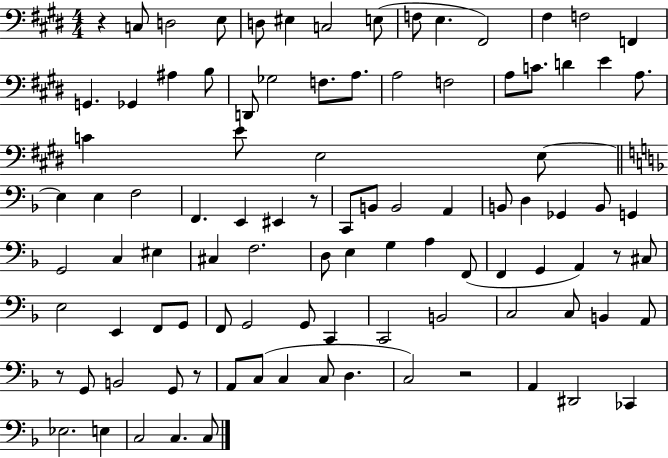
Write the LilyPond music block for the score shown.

{
  \clef bass
  \numericTimeSignature
  \time 4/4
  \key e \major
  r4 c8 d2 e8 | d8 eis4 c2 e8( | f8 e4. fis,2) | fis4 f2 f,4 | \break g,4. ges,4 ais4 b8 | d,8 ges2 f8. a8. | a2 f2 | a8 c'8. d'4 e'4 a8. | \break c'4 e'8 e2 e8~ | \bar "||" \break \key d \minor e4 e4 f2 | f,4. e,4 eis,4 r8 | c,8 b,8 b,2 a,4 | b,8 d4 ges,4 b,8 g,4 | \break g,2 c4 eis4 | cis4 f2. | d8 e4 g4 a4 f,8( | f,4 g,4 a,4) r8 cis8 | \break e2 e,4 f,8 g,8 | f,8 g,2 g,8 c,4 | c,2 b,2 | c2 c8 b,4 a,8 | \break r8 g,8 b,2 g,8 r8 | a,8 c8( c4 c8 d4. | c2) r2 | a,4 dis,2 ces,4 | \break ees2. e4 | c2 c4. c8 | \bar "|."
}